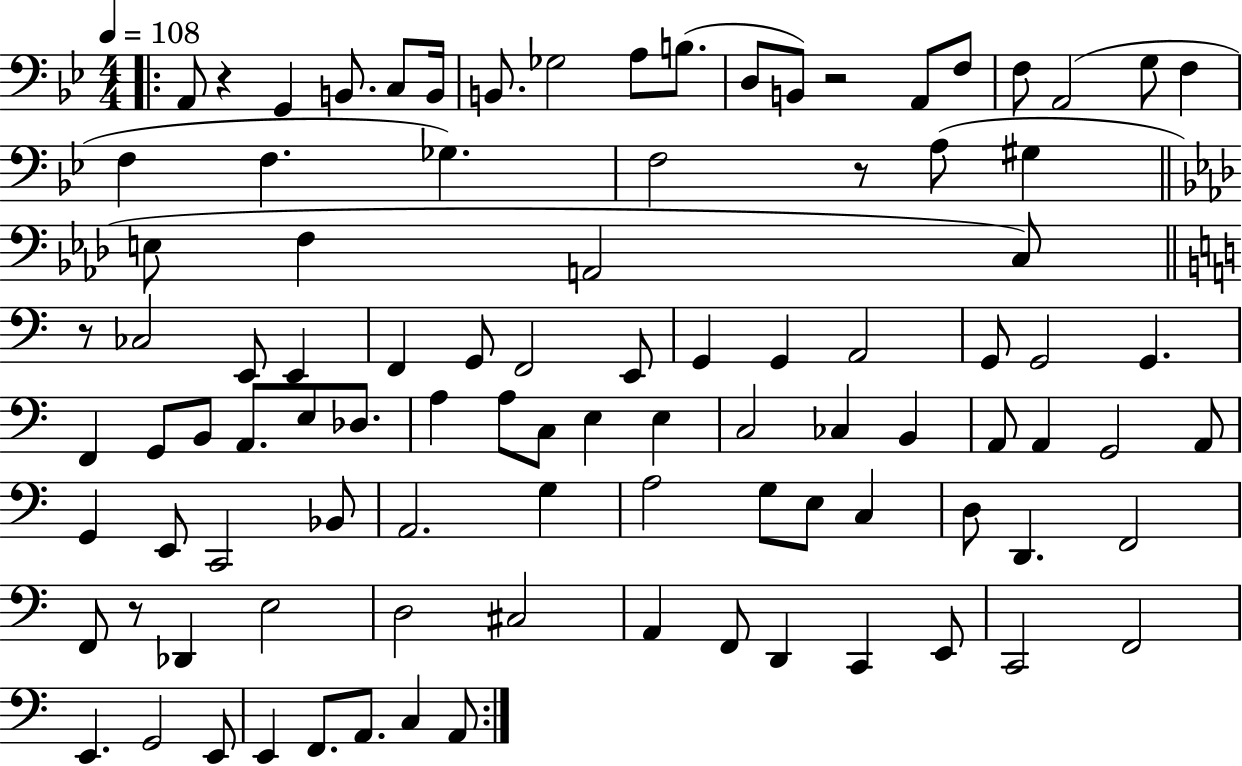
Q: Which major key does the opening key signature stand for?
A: Bb major